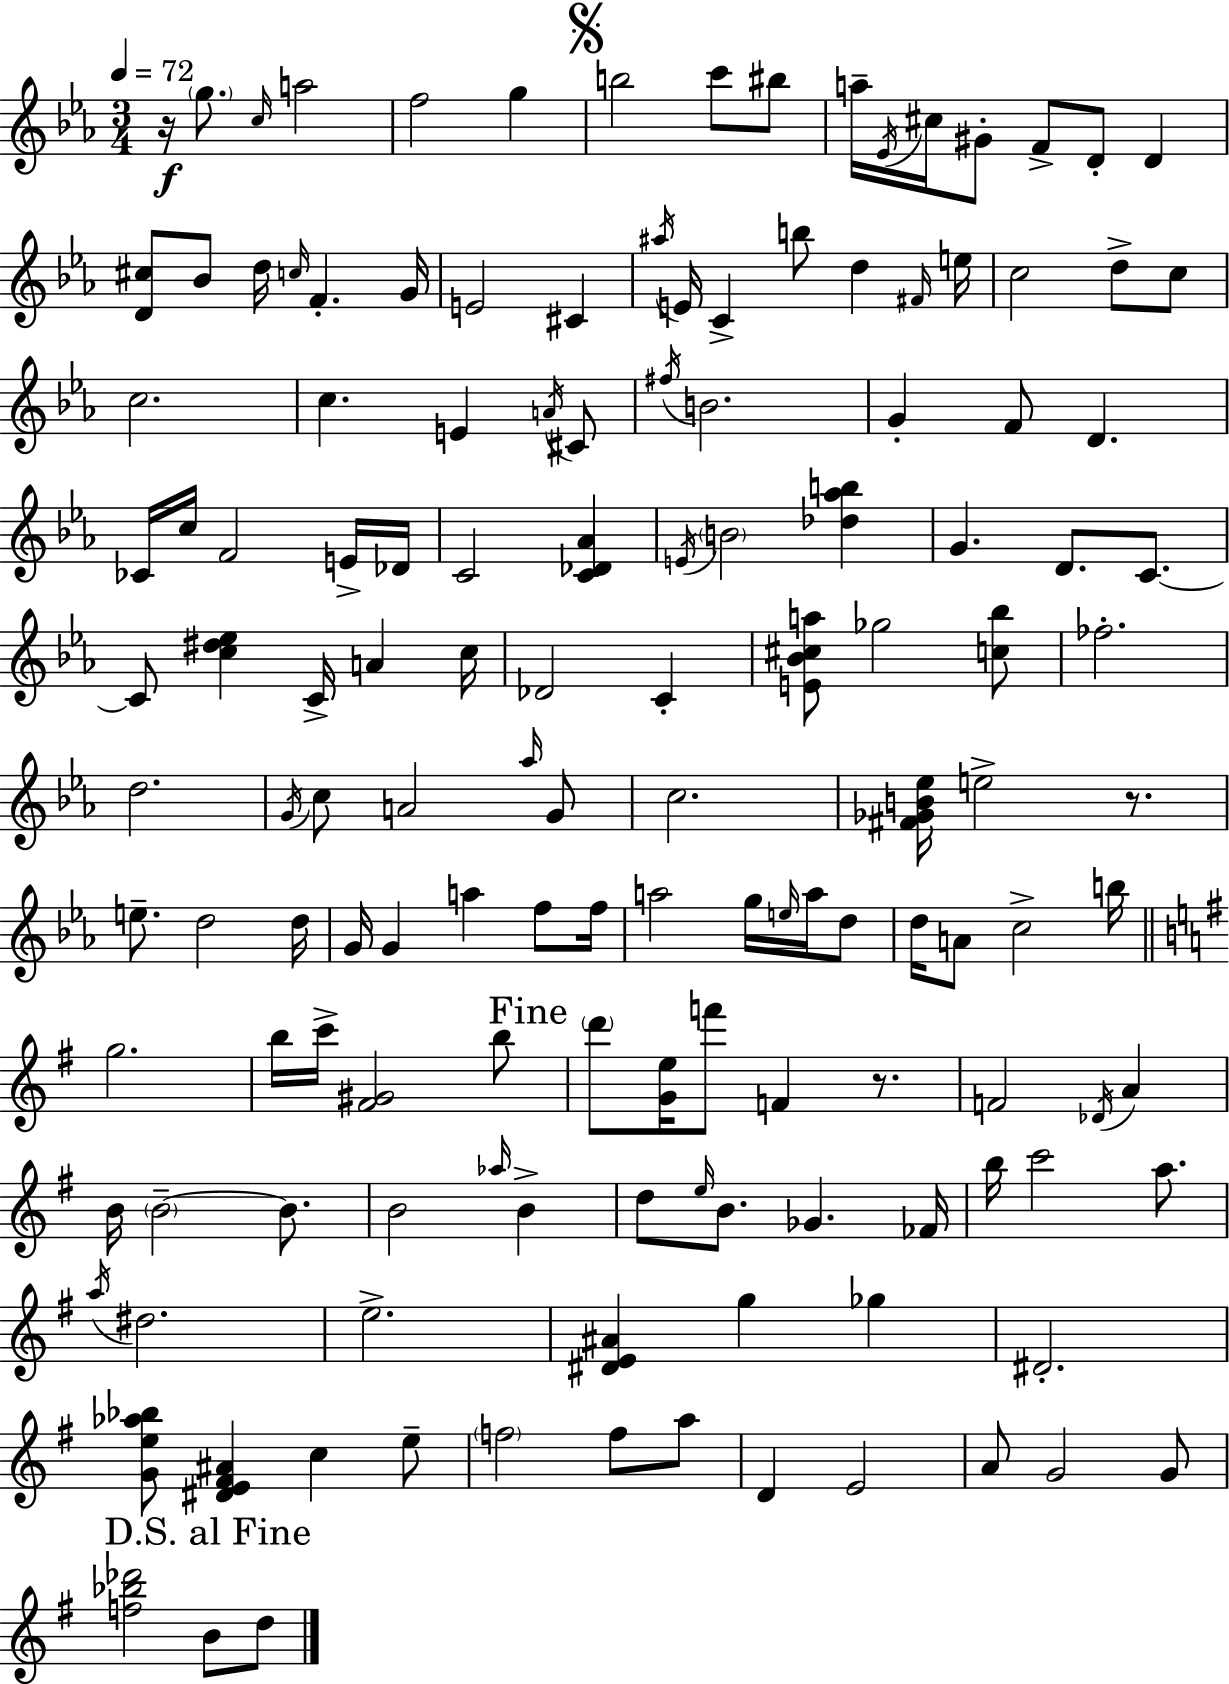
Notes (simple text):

R/s G5/e. {C5/s} A5/h F5/h G5/q B5/h C6/e B#5/e A5/s {Eb4/s} C#5/s G#4/e F4/e D4/e D4/q [D4,C#5]/e Bb4/e D5/s {C5/s} F4/q. G4/s E4/h C#4/q {A#5/s} E4/s C4/q B5/e D5/q {F#4/s} E5/s C5/h D5/e C5/e C5/h. C5/q. E4/q {A4/s} C#4/e {F#5/s} B4/h. G4/q F4/e D4/q. Cb4/s C5/s F4/h E4/s Db4/s C4/h [C4,Db4,Ab4]/q {E4/s} B4/h [Db5,Ab5,B5]/q G4/q. D4/e. C4/e. C4/e [C5,D#5,Eb5]/q C4/s A4/q C5/s Db4/h C4/q [E4,Bb4,C#5,A5]/e Gb5/h [C5,Bb5]/e Fb5/h. D5/h. {G4/s} C5/e A4/h {Ab5/s} G4/e C5/h. [F#4,Gb4,B4,Eb5]/s E5/h R/e. E5/e. D5/h D5/s G4/s G4/q A5/q F5/e F5/s A5/h G5/s {E5/s} A5/s D5/e D5/s A4/e C5/h B5/s G5/h. B5/s C6/s [F#4,G#4]/h B5/e D6/e [G4,E5]/s F6/e F4/q R/e. F4/h {Db4/s} A4/q B4/s B4/h B4/e. B4/h {Ab5/s} B4/q D5/e {E5/s} B4/e. Gb4/q. Fb4/s B5/s C6/h A5/e. {A5/s} D#5/h. E5/h. [D#4,E4,A#4]/q G5/q Gb5/q D#4/h. [G4,E5,Ab5,Bb5]/e [D#4,E4,F#4,A#4]/q C5/q E5/e F5/h F5/e A5/e D4/q E4/h A4/e G4/h G4/e [F5,Bb5,Db6]/h B4/e D5/e